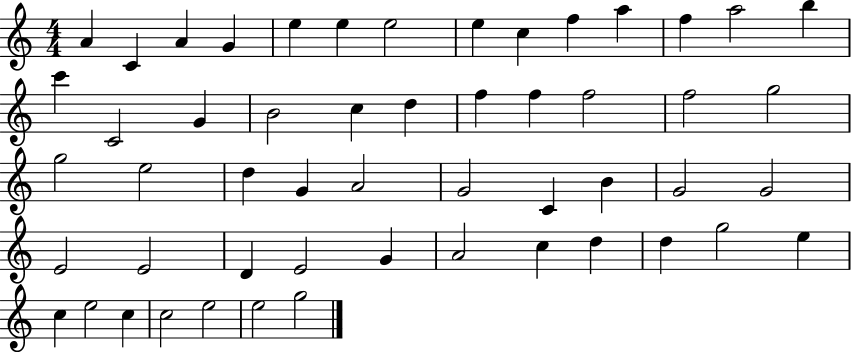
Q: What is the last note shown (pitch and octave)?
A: G5